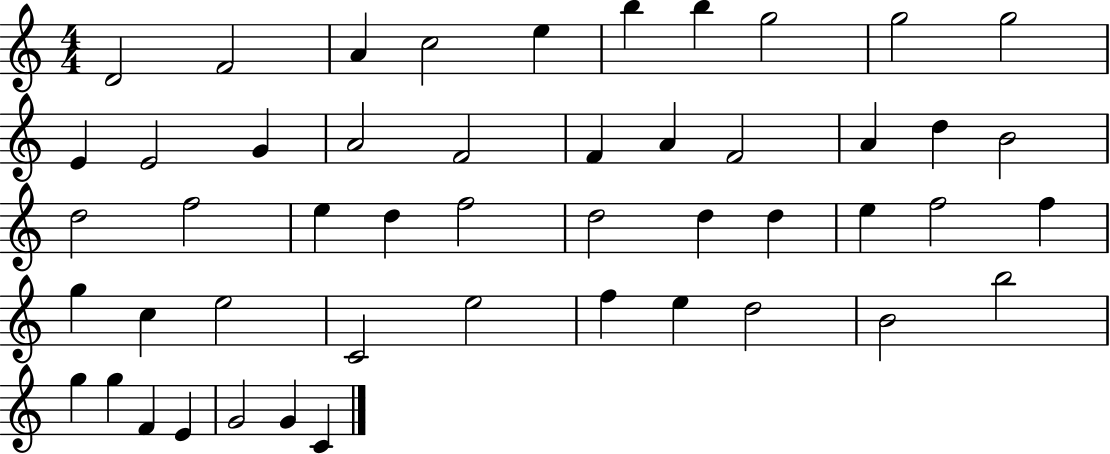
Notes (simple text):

D4/h F4/h A4/q C5/h E5/q B5/q B5/q G5/h G5/h G5/h E4/q E4/h G4/q A4/h F4/h F4/q A4/q F4/h A4/q D5/q B4/h D5/h F5/h E5/q D5/q F5/h D5/h D5/q D5/q E5/q F5/h F5/q G5/q C5/q E5/h C4/h E5/h F5/q E5/q D5/h B4/h B5/h G5/q G5/q F4/q E4/q G4/h G4/q C4/q